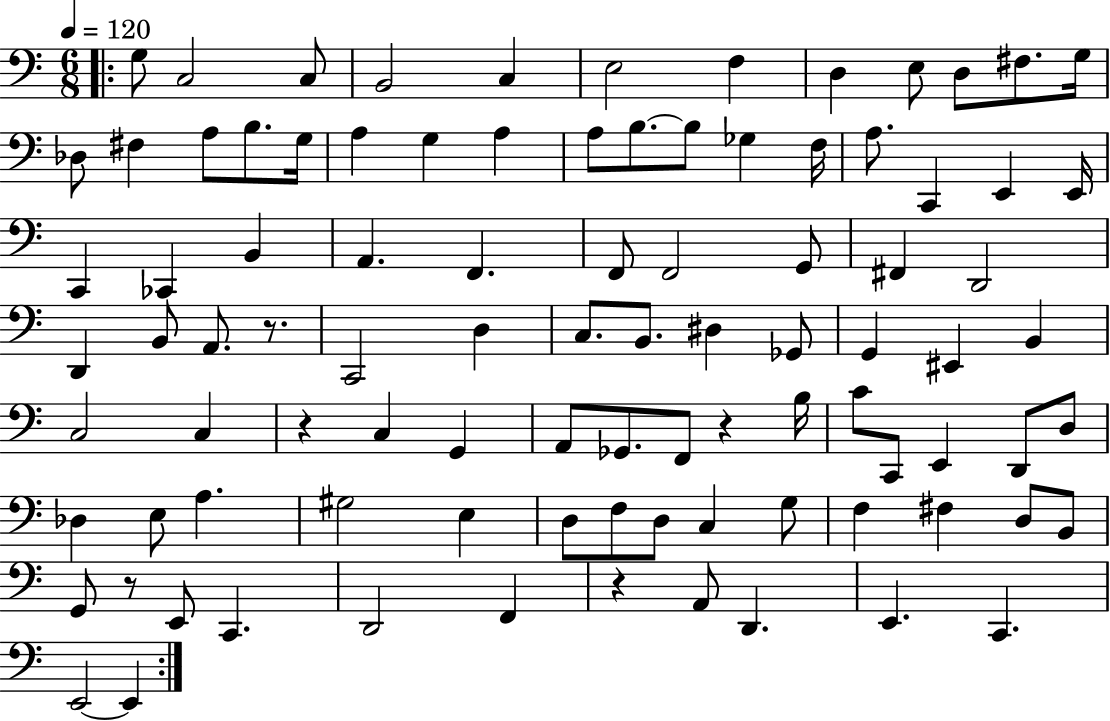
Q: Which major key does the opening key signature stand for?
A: C major